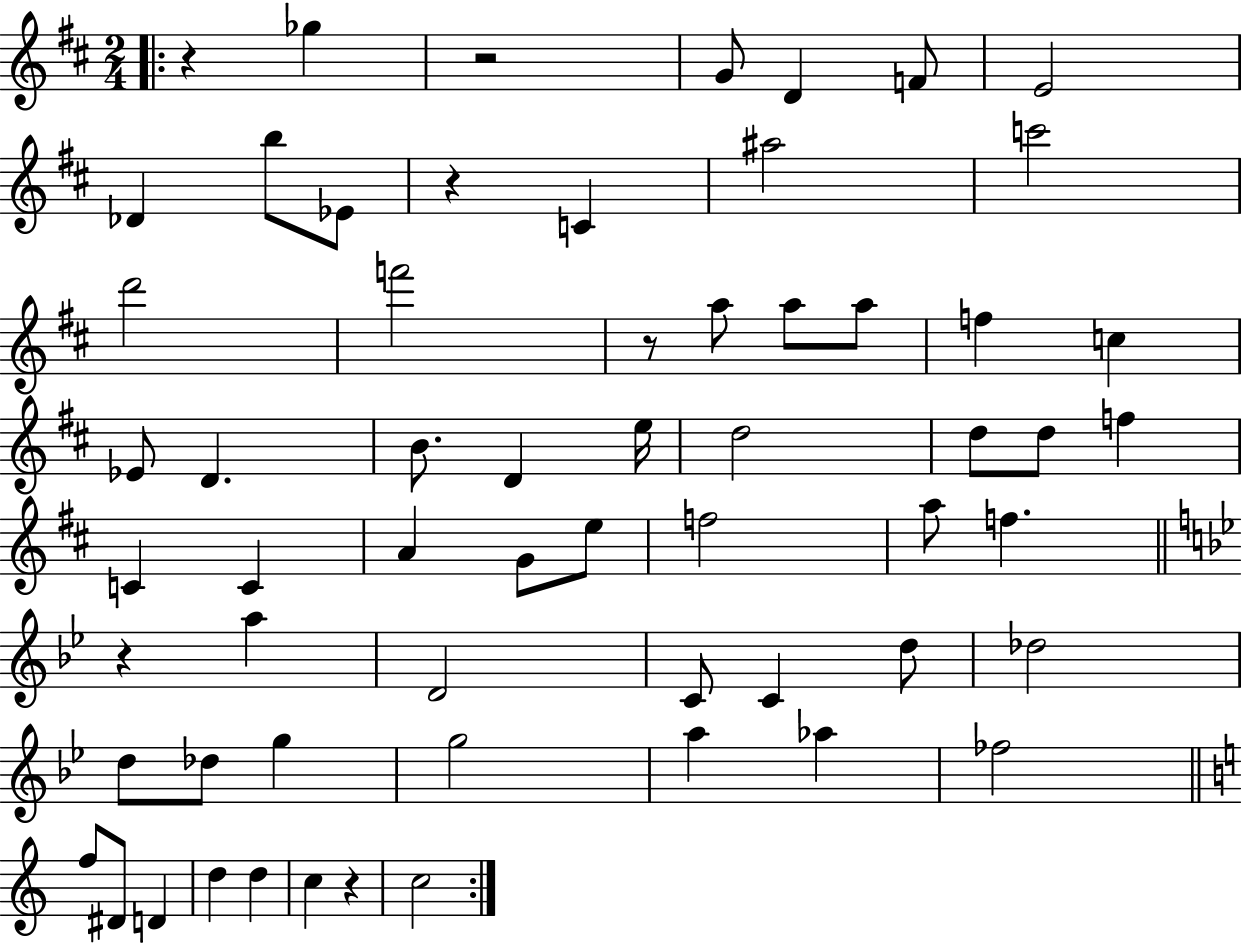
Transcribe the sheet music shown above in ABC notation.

X:1
T:
M:2/4
L:1/8
K:D
|: z2 _g2 | z4 | G D2 =F | E4 |
_D2 b _E | z2 =C2 | ^a4 | =c'4 |
d'4 | =f'4 | z a a a | =f2 =c2 |
_E D3 | B3/2 D2 e/2 | d4 | d d =f2 |
=C2 =C2 | A2 G e | =f4 | a =f3 ||
K:Bb
z2 a2 | D4 | C C2 d | _d4 |
d _d g2 | g4 | a2 _a2 | _f4 ||
K:Am
f ^D =D2 | d2 d2 | c2 z2 | c4 :|